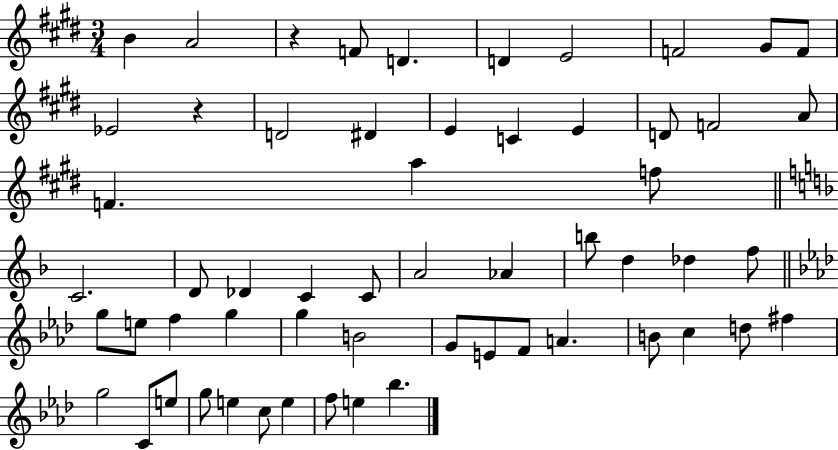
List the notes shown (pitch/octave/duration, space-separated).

B4/q A4/h R/q F4/e D4/q. D4/q E4/h F4/h G#4/e F4/e Eb4/h R/q D4/h D#4/q E4/q C4/q E4/q D4/e F4/h A4/e F4/q. A5/q F5/e C4/h. D4/e Db4/q C4/q C4/e A4/h Ab4/q B5/e D5/q Db5/q F5/e G5/e E5/e F5/q G5/q G5/q B4/h G4/e E4/e F4/e A4/q. B4/e C5/q D5/e F#5/q G5/h C4/e E5/e G5/e E5/q C5/e E5/q F5/e E5/q Bb5/q.